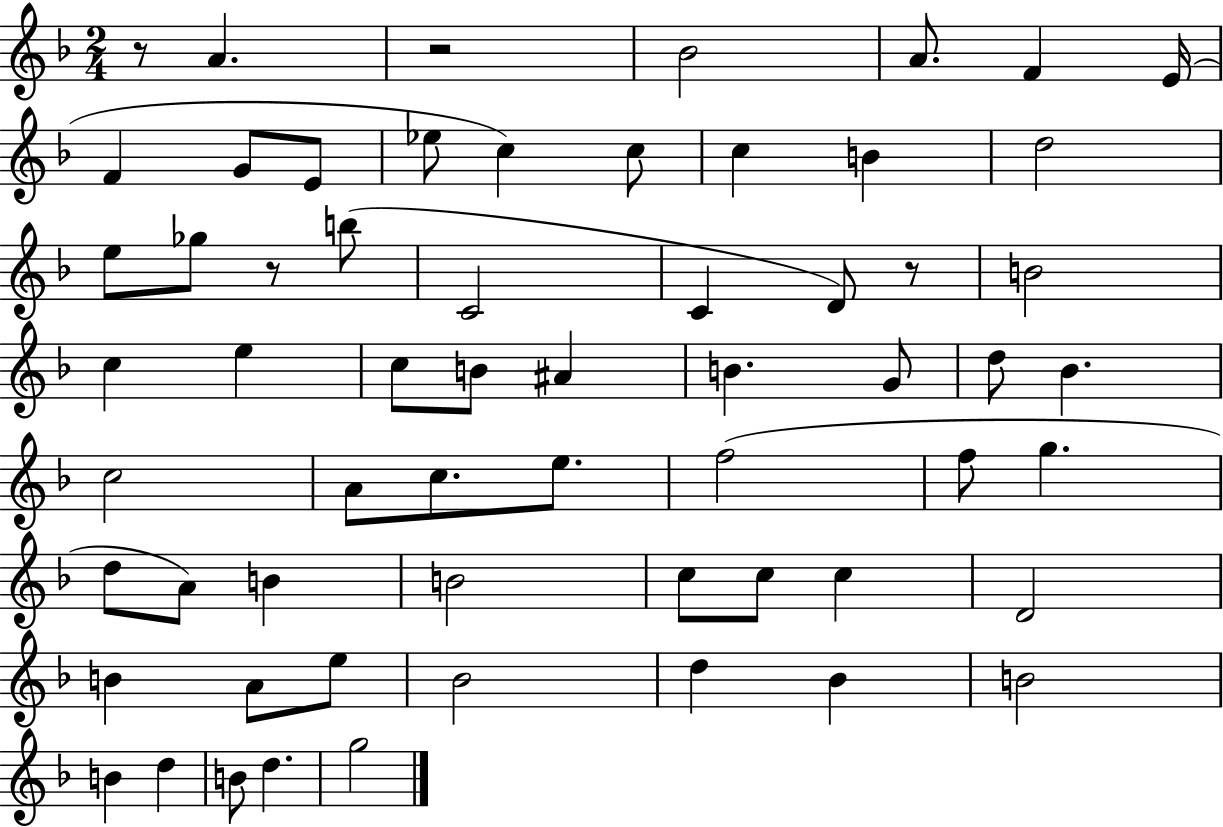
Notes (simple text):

R/e A4/q. R/h Bb4/h A4/e. F4/q E4/s F4/q G4/e E4/e Eb5/e C5/q C5/e C5/q B4/q D5/h E5/e Gb5/e R/e B5/e C4/h C4/q D4/e R/e B4/h C5/q E5/q C5/e B4/e A#4/q B4/q. G4/e D5/e Bb4/q. C5/h A4/e C5/e. E5/e. F5/h F5/e G5/q. D5/e A4/e B4/q B4/h C5/e C5/e C5/q D4/h B4/q A4/e E5/e Bb4/h D5/q Bb4/q B4/h B4/q D5/q B4/e D5/q. G5/h